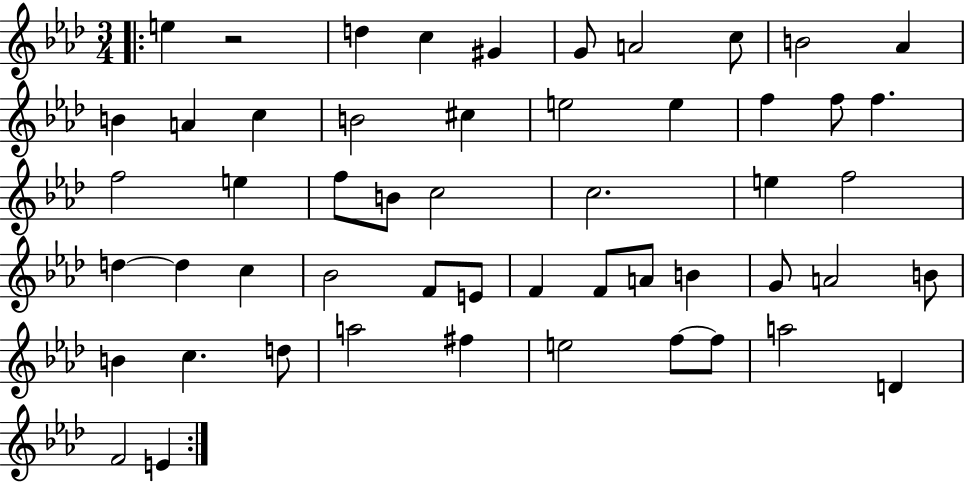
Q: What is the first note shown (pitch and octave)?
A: E5